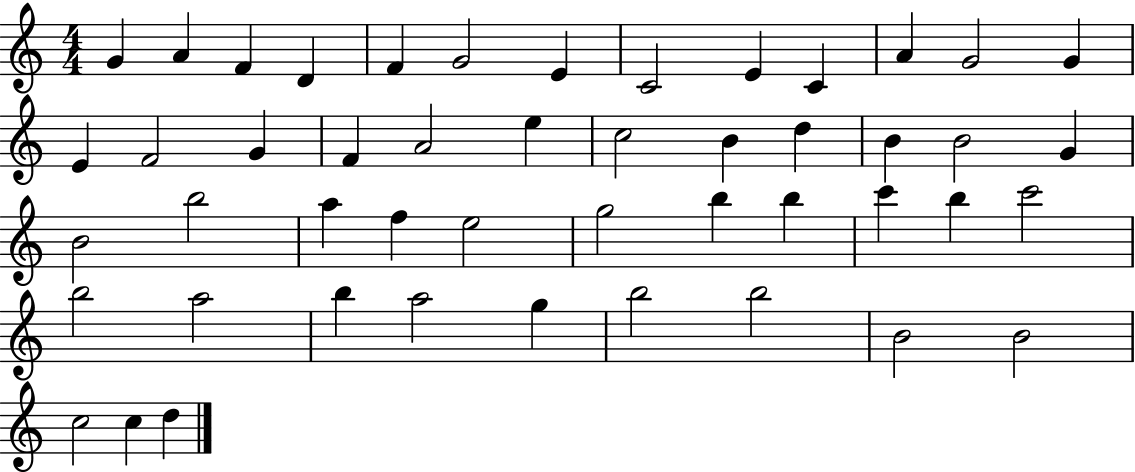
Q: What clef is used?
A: treble